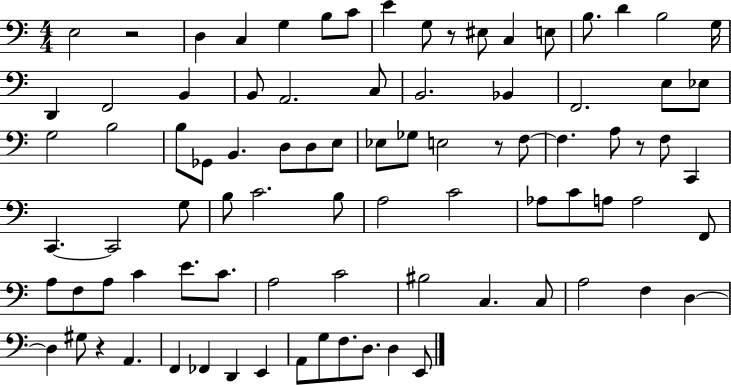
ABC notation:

X:1
T:
M:4/4
L:1/8
K:C clef=bass
E,4 z4 | D,2 C,2 G,2 B, C | E2 G, z ^E, C,2 =E, | B,3/2 D2 B,4 G,/2 |
D,,2 F,,4 B,,2 | B,, A,,6 C, | B,,6 _B,,2 | F,,6 E, _E, |
G,4 B,4 | B, _G,, B,,3 D, D, E, | _E, _G, =E,4 z F,- | F,3 A, z F, C,,2 |
C,,3- C,,4 G, | B, C6 B, | A,4 C4 | _A, C =A, =A,4 F,, |
A, F, A, C2 E3/2 C3/2 | A,4 C4 | ^B,4 C,3 C, | A,4 F,2 D,2- |
D,2 ^G, z2 A,,3 | F,,2 _F,,2 D,,2 E,,2 | A,, G, F,3/2 D,3/2 D,2 E,, |]